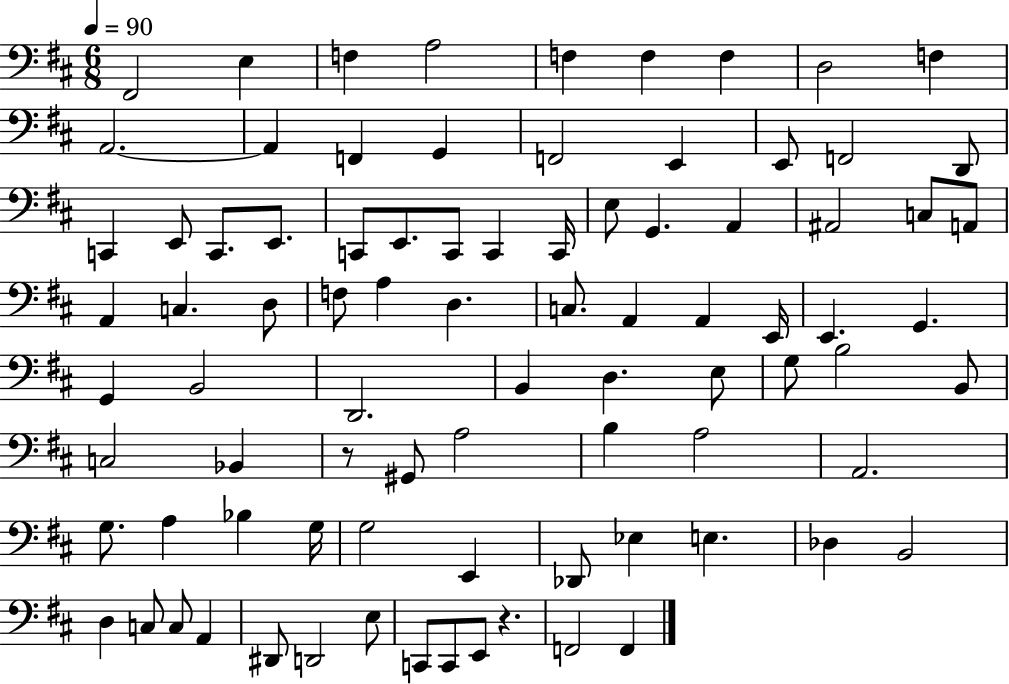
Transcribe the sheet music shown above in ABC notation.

X:1
T:
M:6/8
L:1/8
Q:1/4=90
K:D clef=bass
F,,4 E,2 | =F,2 A,4 | =F,2 =F,2 =F,2 | D,4 =F,2 |
A,,6- | A,,2 =F,,2 G,,2 | =F,,4 E,,2 | E,, =F,,4 D,, |
=C,,2 E,, =C,,3/2 E,,3/2 | =C,, E,,3/2 =C,, =C,,2 =C,,/2 | E, G,,3 A,,2 | ^A,,4 =C, =A,, |
A,,2 =C,3 D, | =F, A,2 D,3 | =C,3/2 A,,2 A,,2 E,,/2 | E,,3 G,,3 |
G,,2 B,,4 | D,,6 | B,,2 D,3 E, | G, B,4 B,, |
=C,4 _B,,2 | z ^G,, A,4 | B,2 A,4 | A,,6 |
G,3/2 A,2 _B,2 G,/2 | G,4 E,,2 | _D,, _E,2 =E,3 | _D,2 B,,4 |
D,2 =C, =C, A,,2 | ^D,, =D,,4 E, | =C,, =C,, E,, z3 | =F,,4 =F,,2 |]